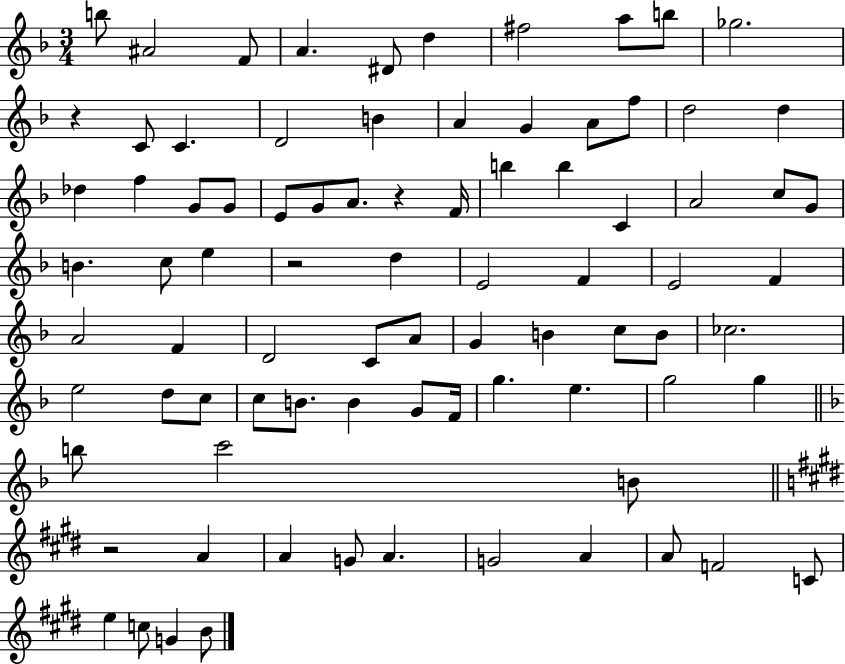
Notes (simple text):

B5/e A#4/h F4/e A4/q. D#4/e D5/q F#5/h A5/e B5/e Gb5/h. R/q C4/e C4/q. D4/h B4/q A4/q G4/q A4/e F5/e D5/h D5/q Db5/q F5/q G4/e G4/e E4/e G4/e A4/e. R/q F4/s B5/q B5/q C4/q A4/h C5/e G4/e B4/q. C5/e E5/q R/h D5/q E4/h F4/q E4/h F4/q A4/h F4/q D4/h C4/e A4/e G4/q B4/q C5/e B4/e Cb5/h. E5/h D5/e C5/e C5/e B4/e. B4/q G4/e F4/s G5/q. E5/q. G5/h G5/q B5/e C6/h B4/e R/h A4/q A4/q G4/e A4/q. G4/h A4/q A4/e F4/h C4/e E5/q C5/e G4/q B4/e